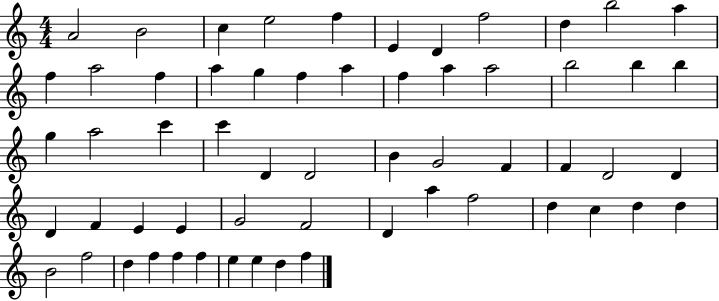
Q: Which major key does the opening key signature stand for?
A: C major